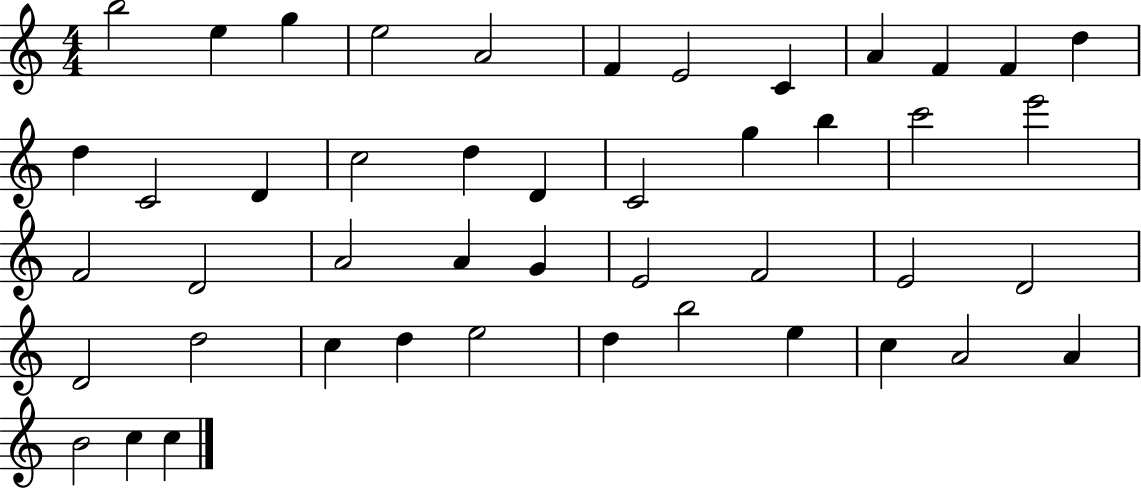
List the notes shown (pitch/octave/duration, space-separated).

B5/h E5/q G5/q E5/h A4/h F4/q E4/h C4/q A4/q F4/q F4/q D5/q D5/q C4/h D4/q C5/h D5/q D4/q C4/h G5/q B5/q C6/h E6/h F4/h D4/h A4/h A4/q G4/q E4/h F4/h E4/h D4/h D4/h D5/h C5/q D5/q E5/h D5/q B5/h E5/q C5/q A4/h A4/q B4/h C5/q C5/q